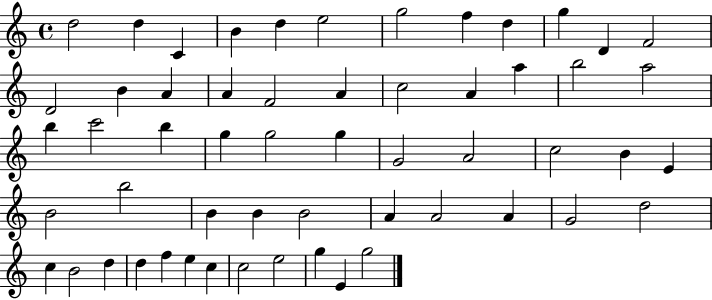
{
  \clef treble
  \time 4/4
  \defaultTimeSignature
  \key c \major
  d''2 d''4 c'4 | b'4 d''4 e''2 | g''2 f''4 d''4 | g''4 d'4 f'2 | \break d'2 b'4 a'4 | a'4 f'2 a'4 | c''2 a'4 a''4 | b''2 a''2 | \break b''4 c'''2 b''4 | g''4 g''2 g''4 | g'2 a'2 | c''2 b'4 e'4 | \break b'2 b''2 | b'4 b'4 b'2 | a'4 a'2 a'4 | g'2 d''2 | \break c''4 b'2 d''4 | d''4 f''4 e''4 c''4 | c''2 e''2 | g''4 e'4 g''2 | \break \bar "|."
}